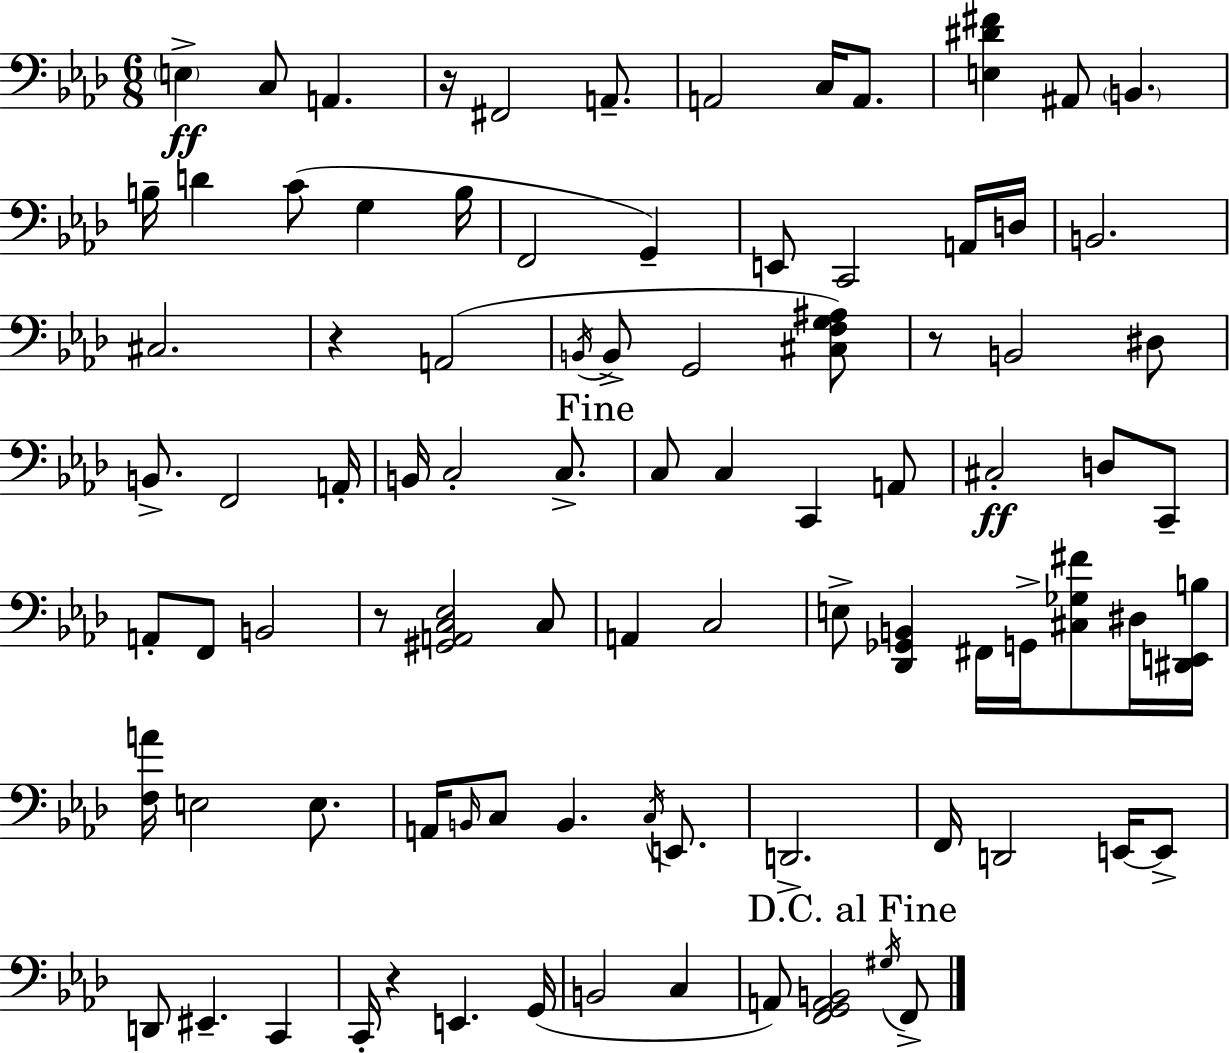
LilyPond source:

{
  \clef bass
  \numericTimeSignature
  \time 6/8
  \key f \minor
  \parenthesize e4->\ff c8 a,4. | r16 fis,2 a,8.-- | a,2 c16 a,8. | <e dis' fis'>4 ais,8 \parenthesize b,4. | \break b16-- d'4 c'8( g4 b16 | f,2 g,4--) | e,8 c,2 a,16 d16 | b,2. | \break cis2. | r4 a,2( | \acciaccatura { b,16 } b,8-> g,2 <cis f g ais>8) | r8 b,2 dis8 | \break b,8.-> f,2 a,16-. | b,16 c2-. c8.-> | \once \override Score.RehearsalMark.break-visibility = #begin-of-line-invisible \once \override Score.RehearsalMark.self-alignment-X = #RIGHT \mark "Fine" c8 c4 c,4 a,8 | cis2-.\ff d8 c,8-- | \break a,8-. f,8 b,2 | r8 <gis, a, c ees>2 c8 | a,4 c2 | e8-> <des, ges, b,>4 fis,16 g,16-> <cis ges fis'>8 dis16 <dis, e, b>16 | \break <f a'>16 e2 e8. | a,16 \grace { b,16 } c8 b,4. \acciaccatura { c16 } e,8. | d,2.-> | f,16 d,2 e,16~ e,8-> | \break d,8 eis,4.-- c,4 | c,16-. r4 e,4. g,16( | b,2 c4 | a,8) <f, g, a, b,>2 \acciaccatura { gis16 } f,8-> | \break \once \override Score.RehearsalMark.break-visibility = #begin-of-line-invisible \once \override Score.RehearsalMark.self-alignment-X = #RIGHT \mark "D.C. al Fine" \bar "|."
}